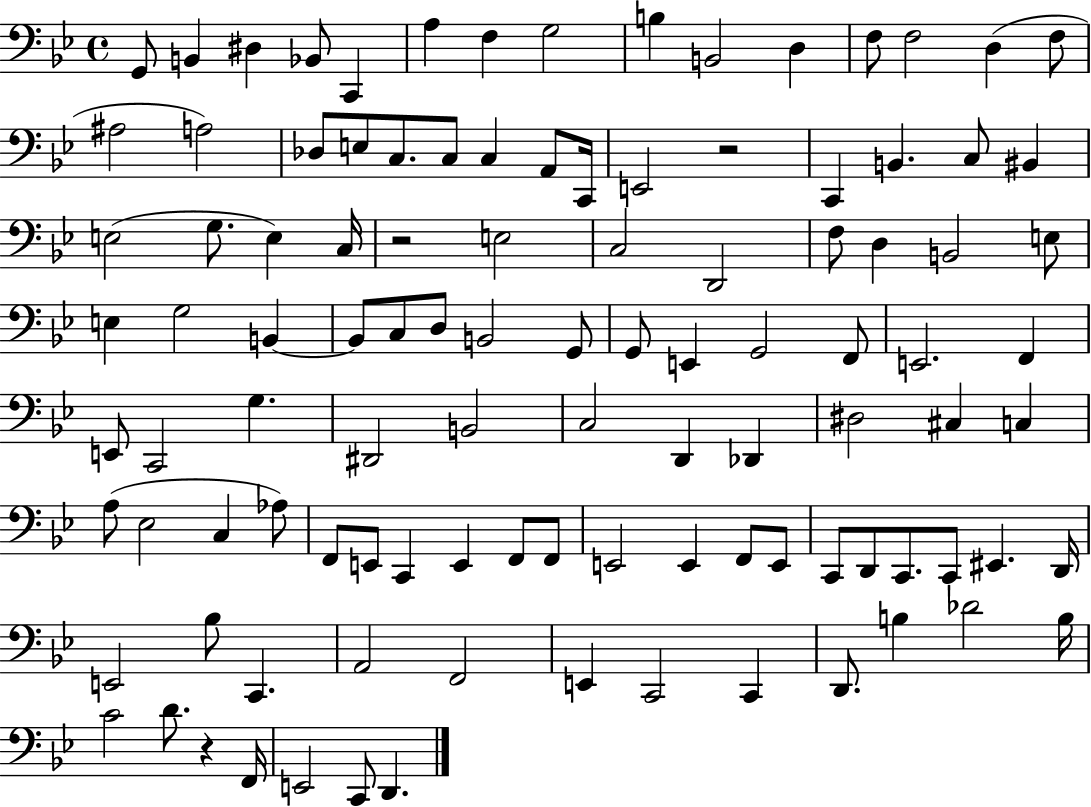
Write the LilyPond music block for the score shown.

{
  \clef bass
  \time 4/4
  \defaultTimeSignature
  \key bes \major
  g,8 b,4 dis4 bes,8 c,4 | a4 f4 g2 | b4 b,2 d4 | f8 f2 d4( f8 | \break ais2 a2) | des8 e8 c8. c8 c4 a,8 c,16 | e,2 r2 | c,4 b,4. c8 bis,4 | \break e2( g8. e4) c16 | r2 e2 | c2 d,2 | f8 d4 b,2 e8 | \break e4 g2 b,4~ | b,8 c8 d8 b,2 g,8 | g,8 e,4 g,2 f,8 | e,2. f,4 | \break e,8 c,2 g4. | dis,2 b,2 | c2 d,4 des,4 | dis2 cis4 c4 | \break a8( ees2 c4 aes8) | f,8 e,8 c,4 e,4 f,8 f,8 | e,2 e,4 f,8 e,8 | c,8 d,8 c,8. c,8 eis,4. d,16 | \break e,2 bes8 c,4. | a,2 f,2 | e,4 c,2 c,4 | d,8. b4 des'2 b16 | \break c'2 d'8. r4 f,16 | e,2 c,8 d,4. | \bar "|."
}